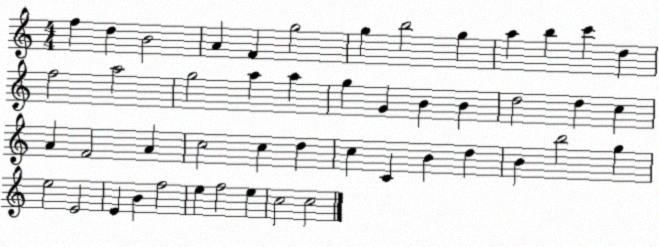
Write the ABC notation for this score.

X:1
T:
M:4/4
L:1/8
K:C
f2 d2 B4 | A2 F2 g4 | g2 b4 g2 | a2 b2 c'2 d2 |
f4 a4 | g4 a2 a2 | g2 G2 B2 B2 | d4 d2 c2 |
A2 F4 A2 | c4 c2 d2 | c2 C2 B2 d2 | B2 b4 g2 |
e4 E4 | E2 B2 f4 | e2 f4 e2 | c4 c4 |]